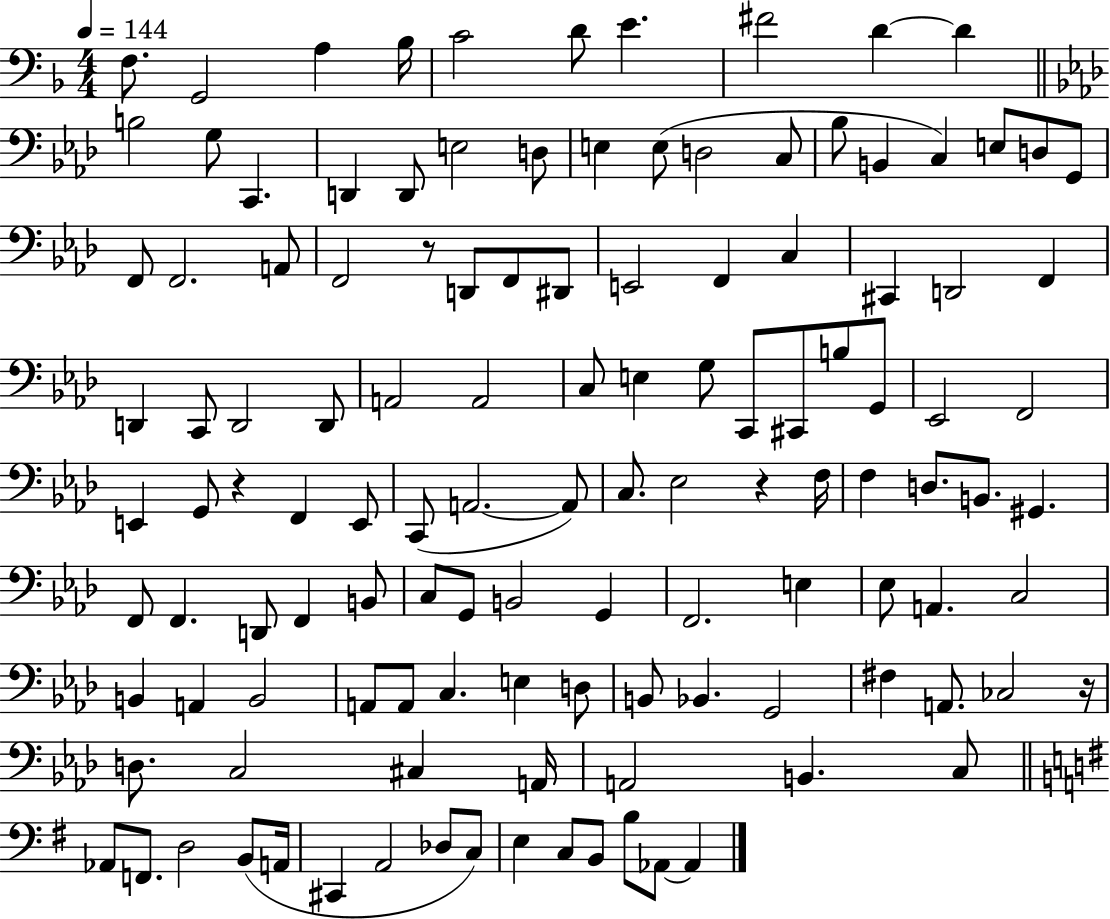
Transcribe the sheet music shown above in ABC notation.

X:1
T:
M:4/4
L:1/8
Q:1/4=144
K:F clef=bass
F,3/2 G,,4 A,2 B,/2 | C4 D E3 | ^F4 D2- D2 ||
K:Ab clef=bass
=B,4 G, C,,3 | =D,,2 =D,, =E,4 =D, | =E,2 (=E, =D,4 C, | B, =B,,2 C,2) =E, =D, G,, |
F,, F,,6 =A,, | F,,4 z =D,, F,, ^D,, | =E,,4 F,,2 C,2 | ^C,,2 =D,,4 F,,2 |
=D,,2 C,, =D,,4 =D,, | =A,,4 =A,,4 | C, =E,2 G, C,, ^C,, =B, G,, | E,,4 F,,4 |
=E,,2 G,, z2 F,,2 =E,, | (C,, =A,,6- =A,,) | C,3/2 E,4 z2 F,/2 | F,2 =D,3/2 =B,,3/2 ^G,,3 |
F,, F,,3 =D,, F,,2 =B,, | C, G,, =B,,4 G,,2 | F,,6 =E,2 | E, =A,,3 C,4 |
=B,,2 =A,,2 =B,,4 | =A,, =A,, C,3 =E,2 =D, | =B,, _B,,3 G,,4 | ^F,2 =A,,3/2 _C,4 z/2 |
=D,3/2 C,4 ^C,2 =A,,/2 | =A,,4 =B,,3 C, ||
K:G clef=bass
_A,, =F,,3/2 D,4 (B,, =A,,/2 | ^C,,2 A,,4 _D, =C,) | E,2 C, B,, B, _A,,- _A,,2 |]